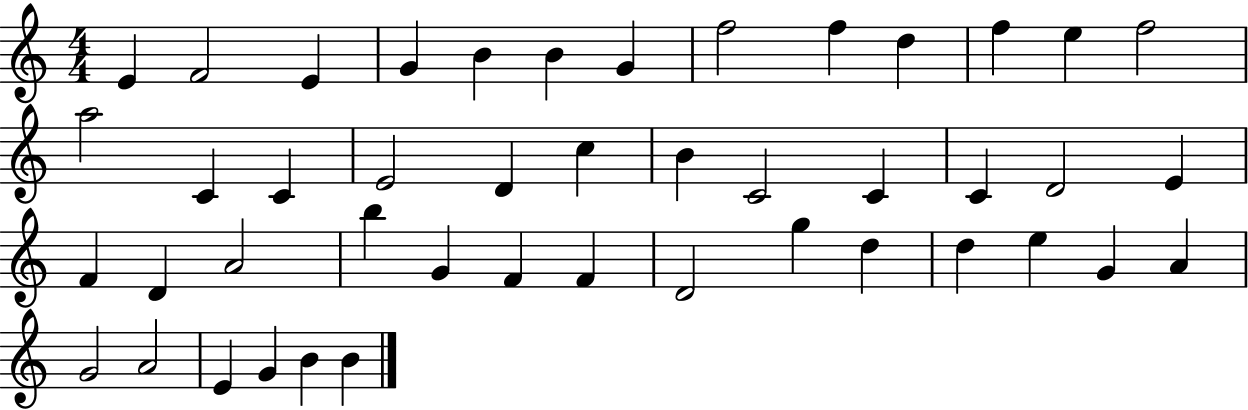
{
  \clef treble
  \numericTimeSignature
  \time 4/4
  \key c \major
  e'4 f'2 e'4 | g'4 b'4 b'4 g'4 | f''2 f''4 d''4 | f''4 e''4 f''2 | \break a''2 c'4 c'4 | e'2 d'4 c''4 | b'4 c'2 c'4 | c'4 d'2 e'4 | \break f'4 d'4 a'2 | b''4 g'4 f'4 f'4 | d'2 g''4 d''4 | d''4 e''4 g'4 a'4 | \break g'2 a'2 | e'4 g'4 b'4 b'4 | \bar "|."
}